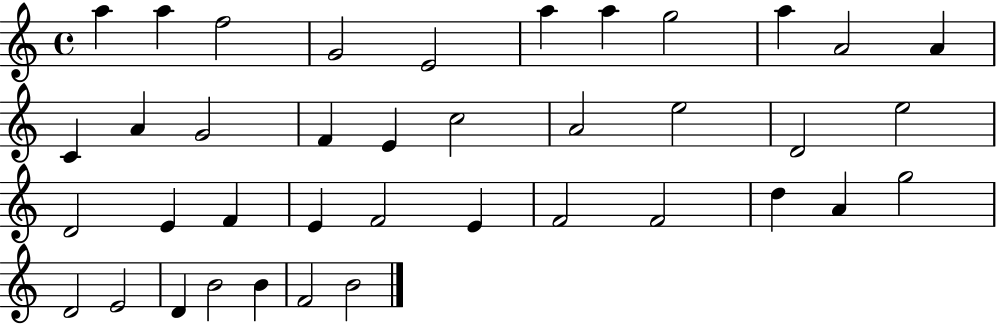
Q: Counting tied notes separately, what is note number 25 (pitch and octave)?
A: E4